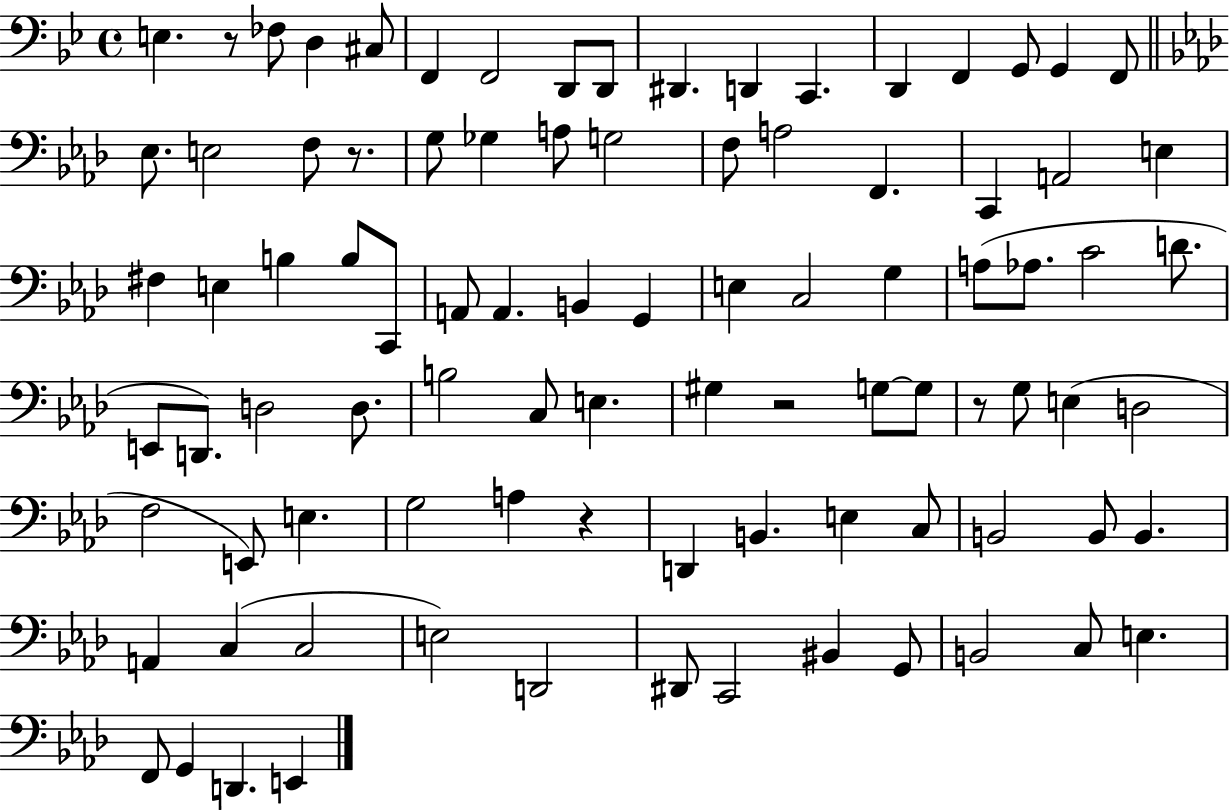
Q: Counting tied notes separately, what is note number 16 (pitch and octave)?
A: F2